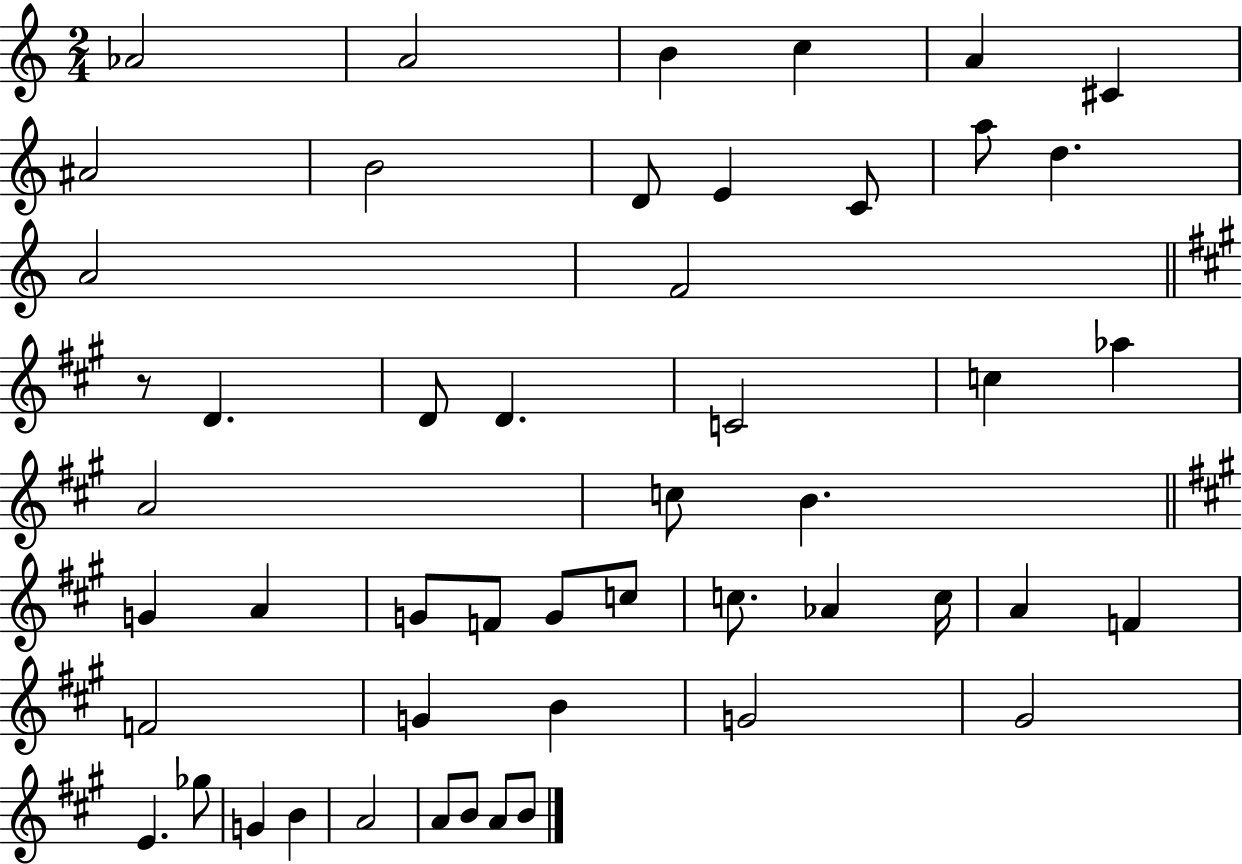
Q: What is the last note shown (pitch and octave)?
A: B4